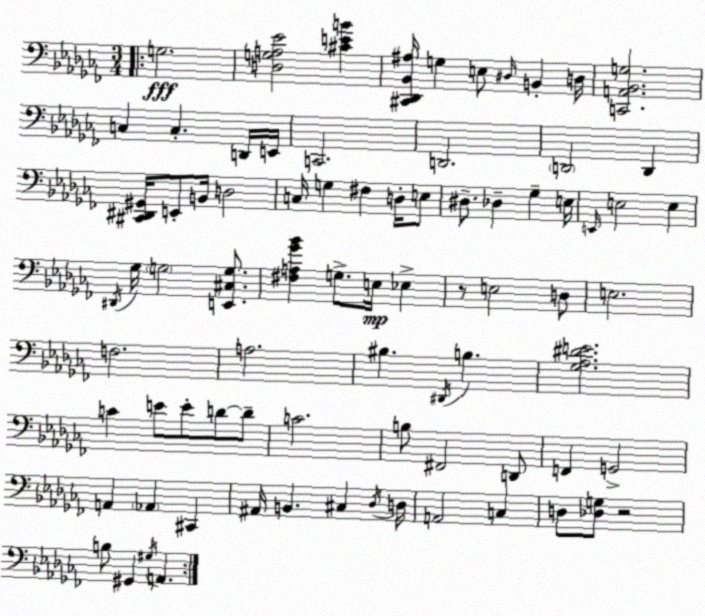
X:1
T:
M:3/4
L:1/8
K:Abm clef=bass
|: !fff!=G,6 | [=D,=G,=A,E]4 [^C=E=B]2 | [^C,,D,,B,,^A,]/2 =G,2 =E, {^D,/2} .=B,,2 =D,/2 | [=C,,=A,,B,,=G,]6 |
=C,2 .=C,3 =D,,/2 =E,,/2 | =C,,6 | =D,,6 | =D,,4 =D,,2 |
[^C,,^D,,^G,,]/2 .=E,, =B,,/2 =D,4 | =C,/2 =G,2 ^F,2 .=D,/2 =E, | !tenuto!^D,3/2 !tenuto!_D,2 !tenuto!G,2 =E,/2 | {=E,,/2} =E,4 =E,2 |
{/^D,,/2} G,/2 =G,4 [=E,,^C,=G,]3/2 | [^F,=A,GB]2 !accent!=G,3/2 !mp!=E,/2 !accent!_E,2 | z =E,4 =D, | =E,6 |
=F,6 | =A,6 | ^B,3 {/^D,,/2} =B,3 | [G,A,^D=E]6 |
=C2 =E .=E =D- !tenuto!=D | =C6 | =B, ^F,,4 =D,, | =F,,2 !accent!=G,,4 |
=A,,2 _A,,2 ^C,,2 | ^A,,/2 =B,,3 ^C,2 {/D,/2} =D,/2 | =A,,4 =C,2 | =D, [_D,=G,] z4 |
=B, ^G,,2 {/^G,/2} =A,,3 :|